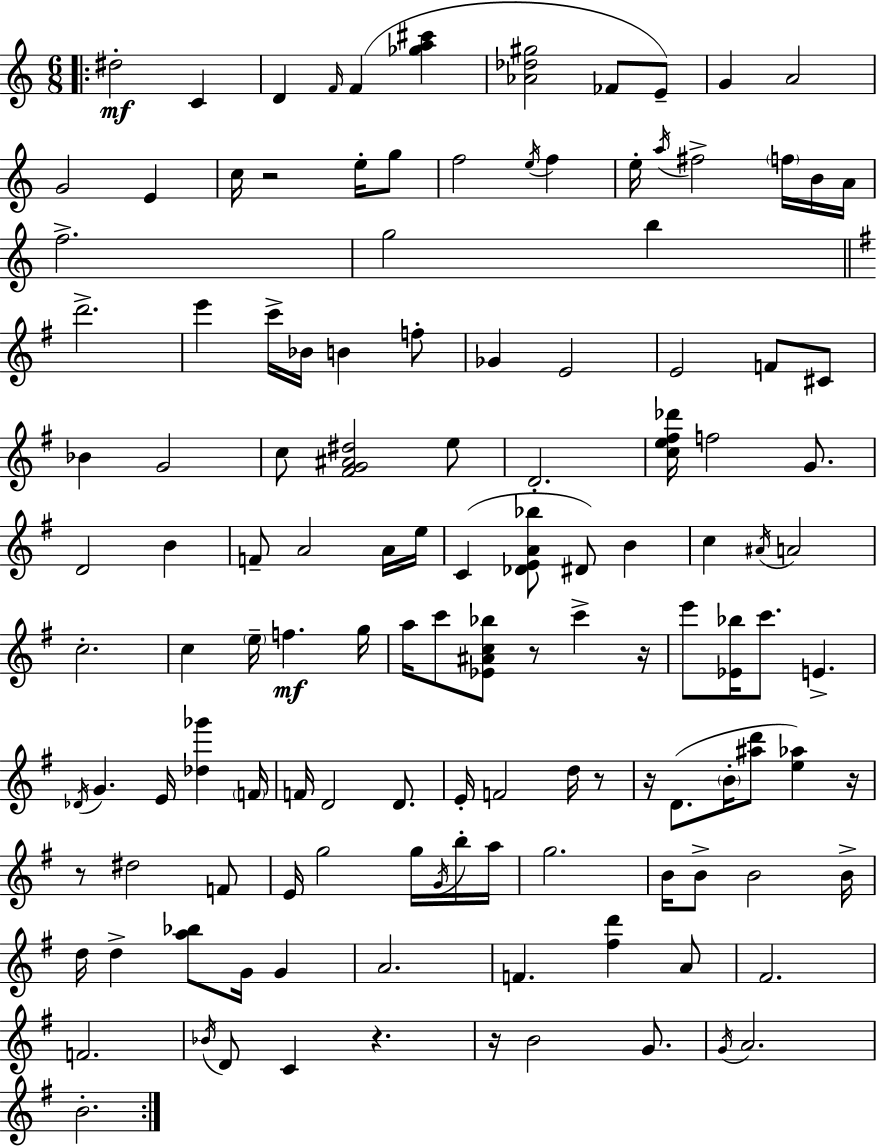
X:1
T:
M:6/8
L:1/8
K:Am
|: !mf!.^d4 C2 | D2 {F/2} (F2 [_ga^c']2 | [_A_d^g]4 _F !tenuto!E) | G2 A4 |
G4 E2 | c/2 z4 .e/2 g | f4 {/e/2} f2 | .e/2 {/a/2} !accent!^f4 =f/2 B/2 A/2 |
!accent!f6 | g4 b2 ||
K:Em
!accent!d'6 | e'2 !accent!c'/2 _B/2 =B2 .=f | _G2 E4 | E4 =F ^C |
_B2 G4 | c [FG^A^d]4 e | .D6 | [cef_d']/2 =f4 G3/2 |
D4 B2 | !tenuto!=F A4 A/2 e/2 | (C2 [_DEA_b] ^D) =B2 | c2 {/^A/2} =A4 |
.c6 | c2 !tenuto!e/2 !mf!=f3 g/2 | a/2 c' [_E^Ac_b] z !accent!c'2 z/2 | e' [_E_b]/2 c'3/2 !accent!=E3 |
{/_D/2} G3 E/2 [_d_g']2 =F/2 | =F/2 D4 D3/2 | .E/2 =F4 d/2 z | z/2 (D3/2 .B/2 [^ad'] [e_a]2) z/2 |
z ^d4 =F | E/2 g4 g/2 {/G/2} .b/2 a/2 | g6 | B/2 !accent!B B4 !accent!B/2 |
d/2 !accent!d2 [a_b] G/2 G2 | A6 | =F3 [^fd']2 A | F6 |
=F6 | {/_B/2} D C2 z3 | z/2 B4 G3/2 | {/G/2} A6 |
.B6 :|